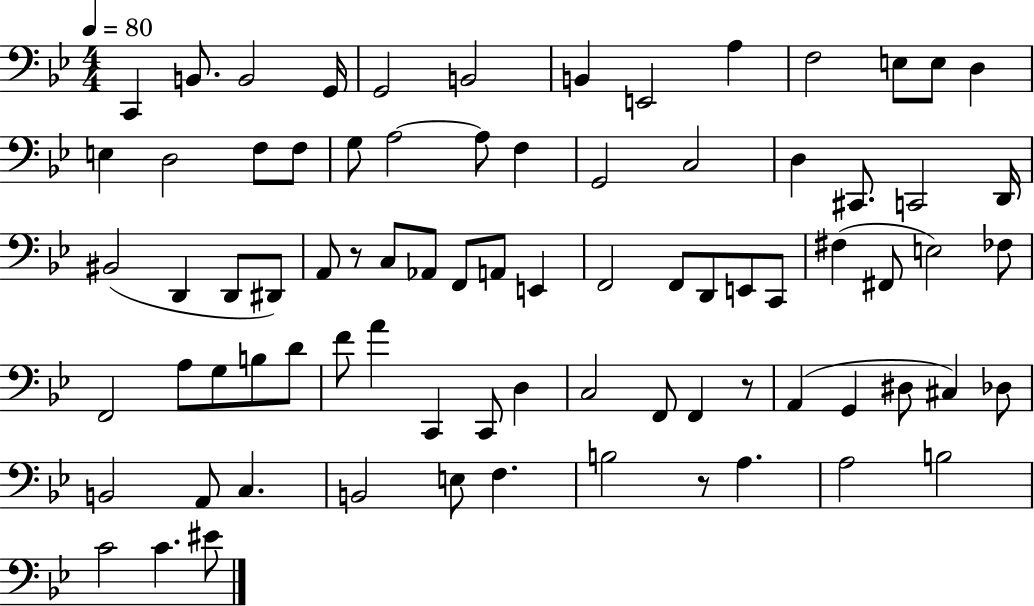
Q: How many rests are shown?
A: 3